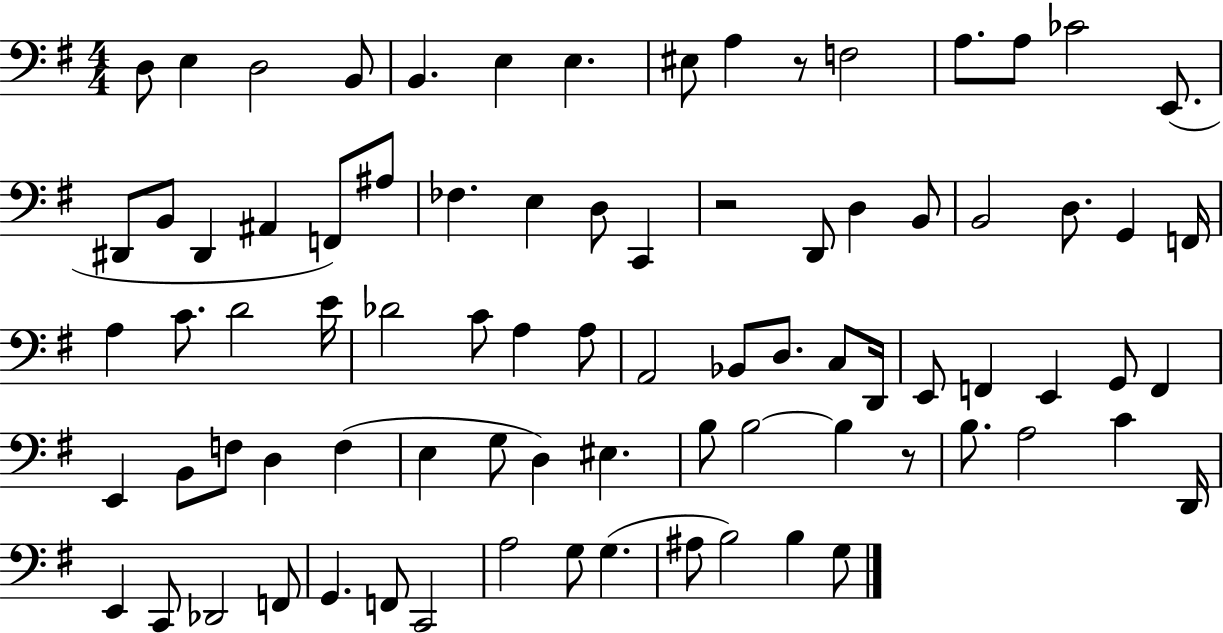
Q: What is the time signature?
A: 4/4